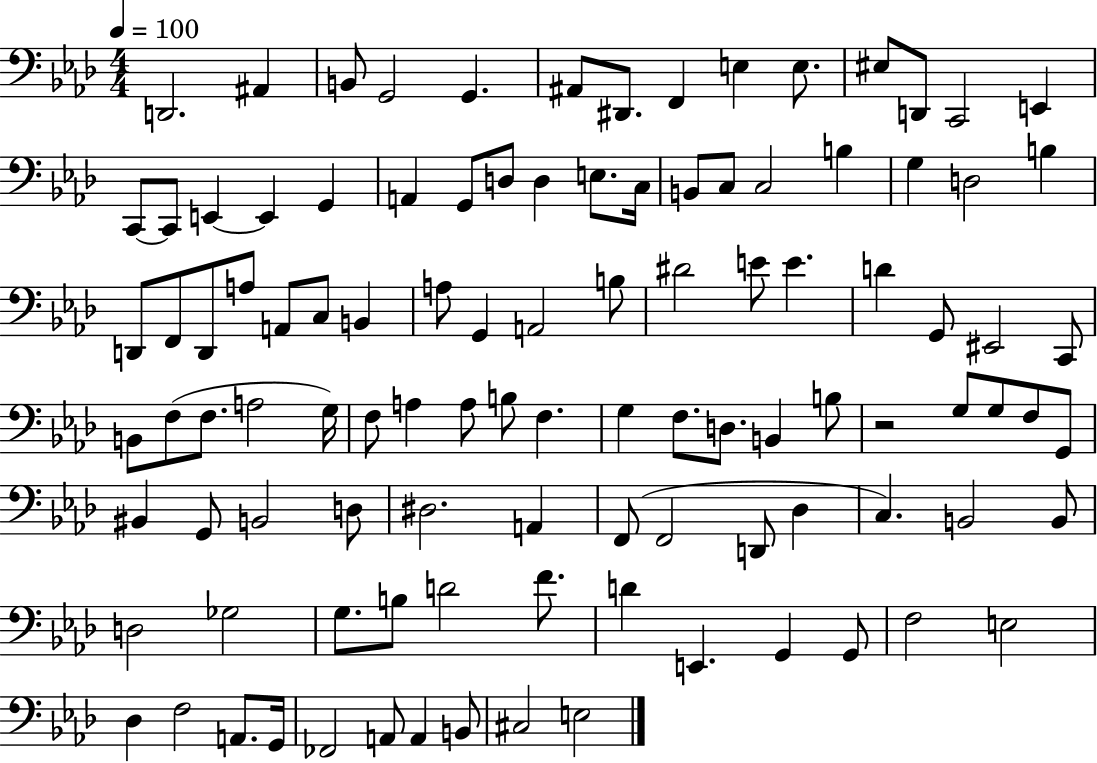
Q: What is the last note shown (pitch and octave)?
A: E3